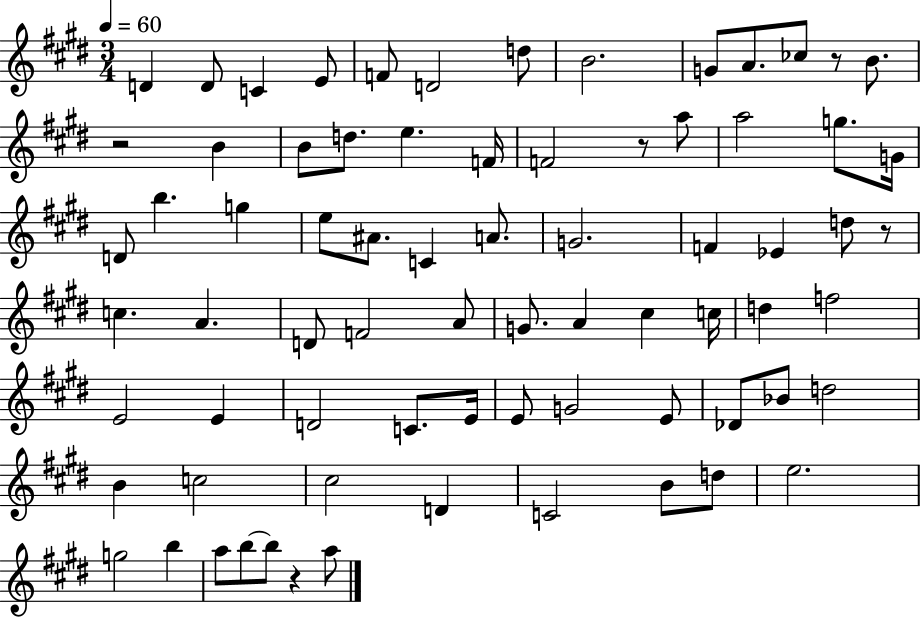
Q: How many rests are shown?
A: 5